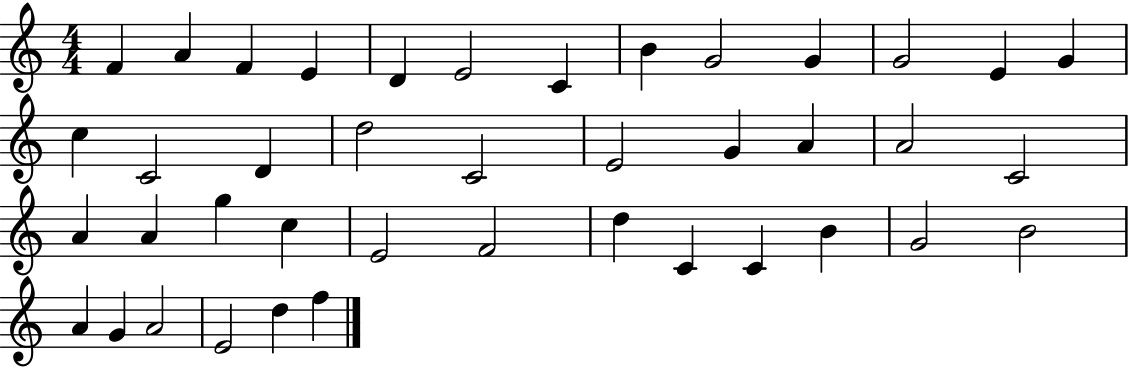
F4/q A4/q F4/q E4/q D4/q E4/h C4/q B4/q G4/h G4/q G4/h E4/q G4/q C5/q C4/h D4/q D5/h C4/h E4/h G4/q A4/q A4/h C4/h A4/q A4/q G5/q C5/q E4/h F4/h D5/q C4/q C4/q B4/q G4/h B4/h A4/q G4/q A4/h E4/h D5/q F5/q